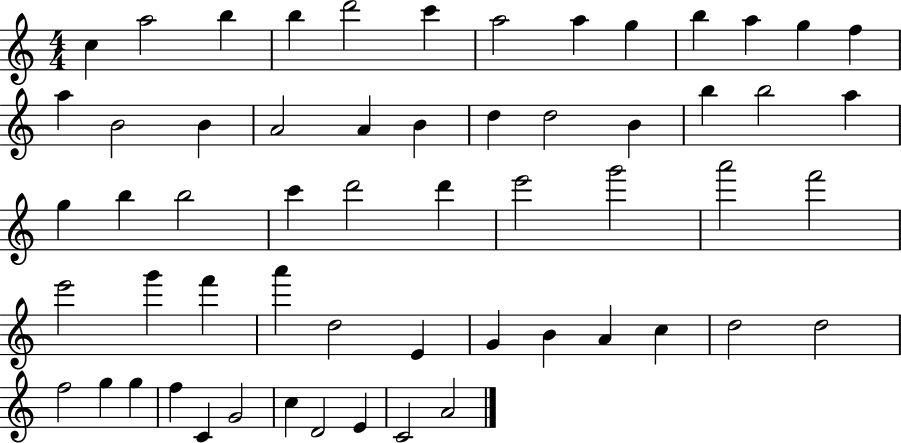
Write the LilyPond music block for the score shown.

{
  \clef treble
  \numericTimeSignature
  \time 4/4
  \key c \major
  c''4 a''2 b''4 | b''4 d'''2 c'''4 | a''2 a''4 g''4 | b''4 a''4 g''4 f''4 | \break a''4 b'2 b'4 | a'2 a'4 b'4 | d''4 d''2 b'4 | b''4 b''2 a''4 | \break g''4 b''4 b''2 | c'''4 d'''2 d'''4 | e'''2 g'''2 | a'''2 f'''2 | \break e'''2 g'''4 f'''4 | a'''4 d''2 e'4 | g'4 b'4 a'4 c''4 | d''2 d''2 | \break f''2 g''4 g''4 | f''4 c'4 g'2 | c''4 d'2 e'4 | c'2 a'2 | \break \bar "|."
}